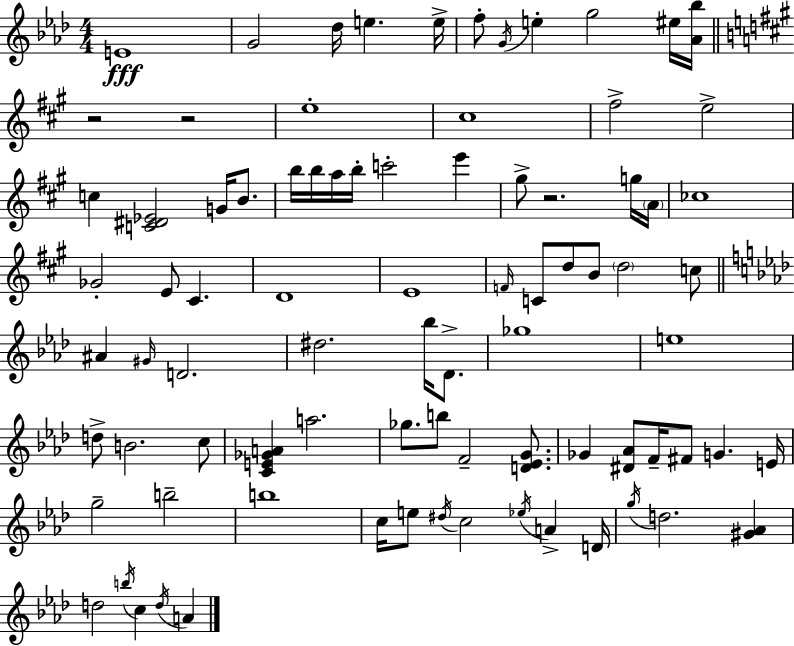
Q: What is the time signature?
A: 4/4